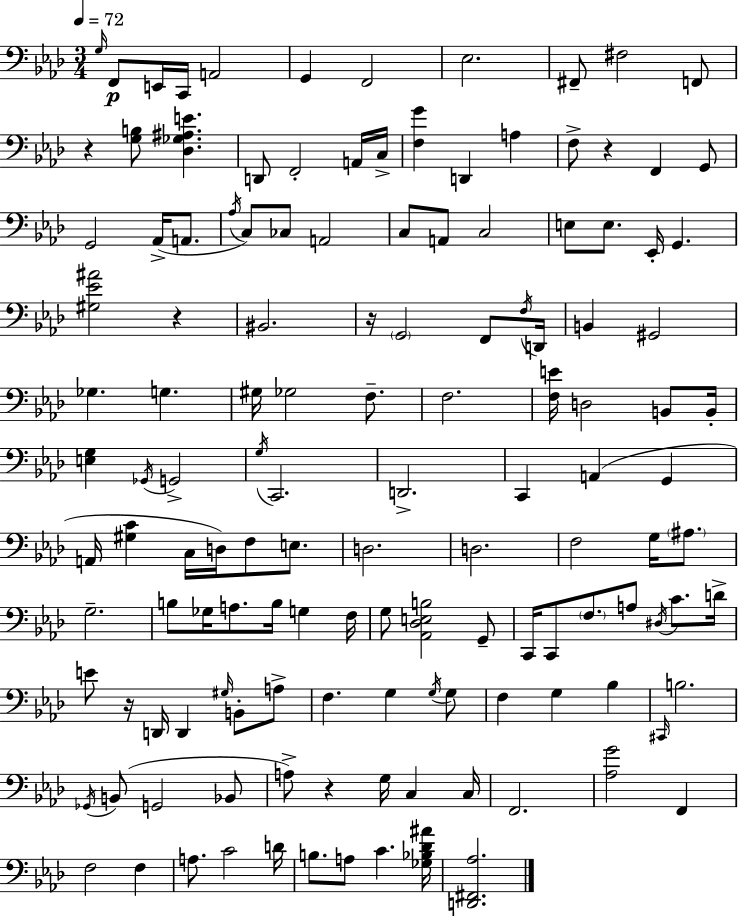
{
  \clef bass
  \numericTimeSignature
  \time 3/4
  \key f \minor
  \tempo 4 = 72
  \grace { g16 }\p f,8 e,16 c,16 a,2 | g,4 f,2 | ees2. | fis,8-- fis2 f,8 | \break r4 <g b>8 <des ges ais e'>4. | d,8 f,2-. a,16 c16-> | <f g'>4 d,4 a4 | f8-> r4 f,4 g,8 | \break g,2 aes,16->( a,8. | \acciaccatura { aes16 }) c8 ces8 a,2 | c8 a,8 c2 | e8 e8. ees,16-. g,4. | \break <gis ees' ais'>2 r4 | bis,2. | r16 \parenthesize g,2 f,8 \acciaccatura { f16 } d,16 | b,4 gis,2 | \break ges4. g4. | gis16 ges2 f8.-- | f2. | <f e'>16 d2 b,8 b,16-. | \break <e g>4 \acciaccatura { ges,16 } g,2-> | \acciaccatura { g16 } c,2. | d,2.-> | c,4 a,4( g,4 | \break a,16 <gis c'>4 c16 d16) f8 e8. | d2. | d2. | f2 g16 \parenthesize ais8. | \break g2.-- | b8 ges16 a8. b16 g4 f16 | g8 <aes, des e b>2 g,8-- | c,16 c,8 \parenthesize f8. a8 \acciaccatura { dis16 } c'8. d'16-> | \break e'8 r16 d,16 d,4 \grace { gis16 } b,8-. a8-> | f4. g4 \acciaccatura { g16 } g8 | f4 g4 bes4 | \grace { cis,16 } b2. | \break \acciaccatura { ges,16 } b,8( g,2 bes,8 | a8->) r4 g16 c4 c16 | f,2. | <aes g'>2 f,4 | \break f2 f4 | a8. c'2 d'16 | b8. a8 c'4. <ges bes des' ais'>16 | <d, fis, aes>2. | \break \bar "|."
}